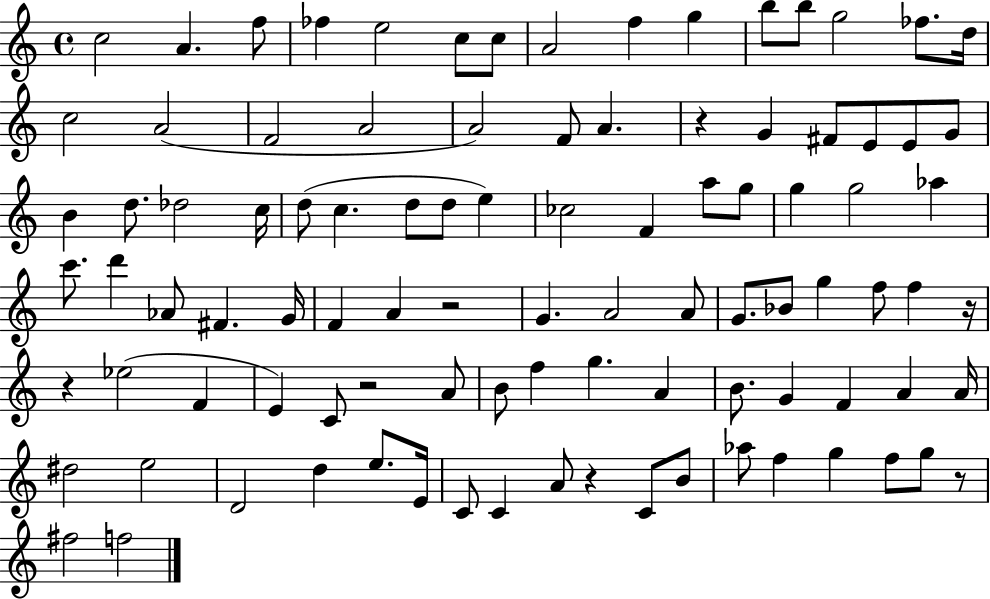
{
  \clef treble
  \time 4/4
  \defaultTimeSignature
  \key c \major
  c''2 a'4. f''8 | fes''4 e''2 c''8 c''8 | a'2 f''4 g''4 | b''8 b''8 g''2 fes''8. d''16 | \break c''2 a'2( | f'2 a'2 | a'2) f'8 a'4. | r4 g'4 fis'8 e'8 e'8 g'8 | \break b'4 d''8. des''2 c''16 | d''8( c''4. d''8 d''8 e''4) | ces''2 f'4 a''8 g''8 | g''4 g''2 aes''4 | \break c'''8. d'''4 aes'8 fis'4. g'16 | f'4 a'4 r2 | g'4. a'2 a'8 | g'8. bes'8 g''4 f''8 f''4 r16 | \break r4 ees''2( f'4 | e'4) c'8 r2 a'8 | b'8 f''4 g''4. a'4 | b'8. g'4 f'4 a'4 a'16 | \break dis''2 e''2 | d'2 d''4 e''8. e'16 | c'8 c'4 a'8 r4 c'8 b'8 | aes''8 f''4 g''4 f''8 g''8 r8 | \break fis''2 f''2 | \bar "|."
}